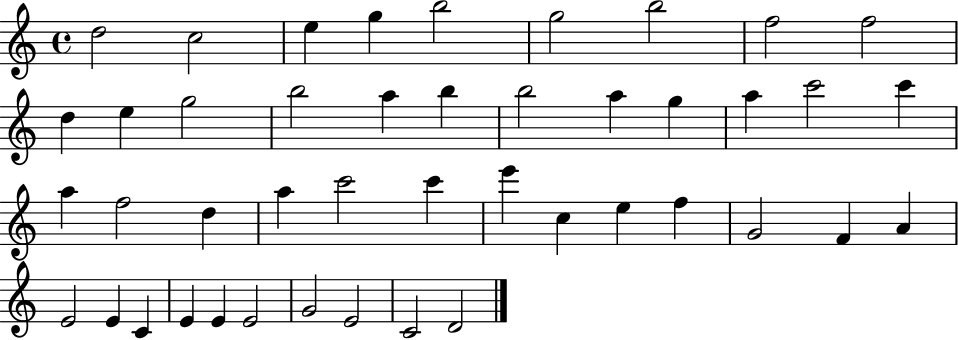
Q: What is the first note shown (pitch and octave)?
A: D5